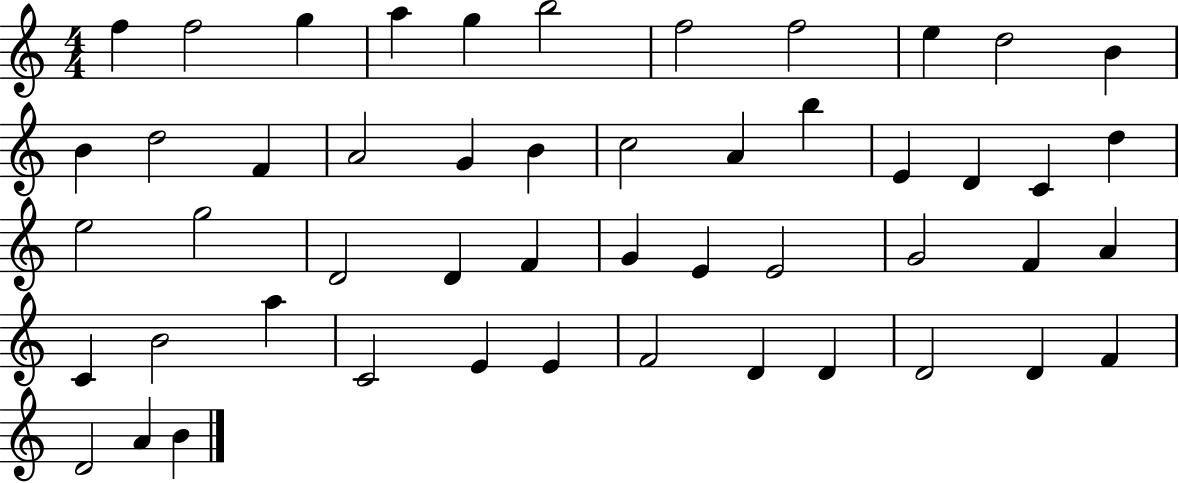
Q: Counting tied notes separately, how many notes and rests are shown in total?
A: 50